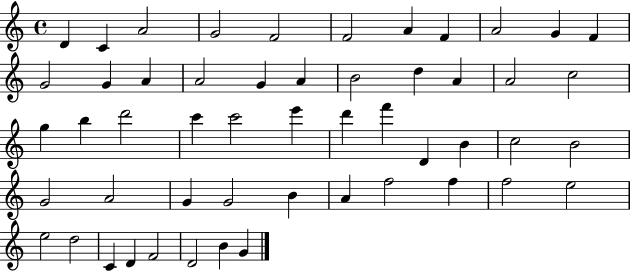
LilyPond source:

{
  \clef treble
  \time 4/4
  \defaultTimeSignature
  \key c \major
  d'4 c'4 a'2 | g'2 f'2 | f'2 a'4 f'4 | a'2 g'4 f'4 | \break g'2 g'4 a'4 | a'2 g'4 a'4 | b'2 d''4 a'4 | a'2 c''2 | \break g''4 b''4 d'''2 | c'''4 c'''2 e'''4 | d'''4 f'''4 d'4 b'4 | c''2 b'2 | \break g'2 a'2 | g'4 g'2 b'4 | a'4 f''2 f''4 | f''2 e''2 | \break e''2 d''2 | c'4 d'4 f'2 | d'2 b'4 g'4 | \bar "|."
}